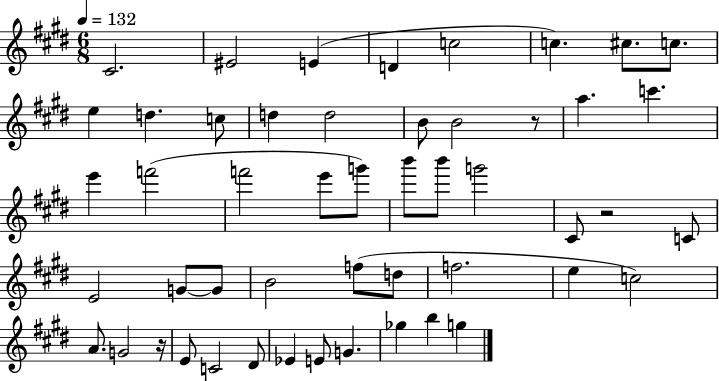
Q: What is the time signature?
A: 6/8